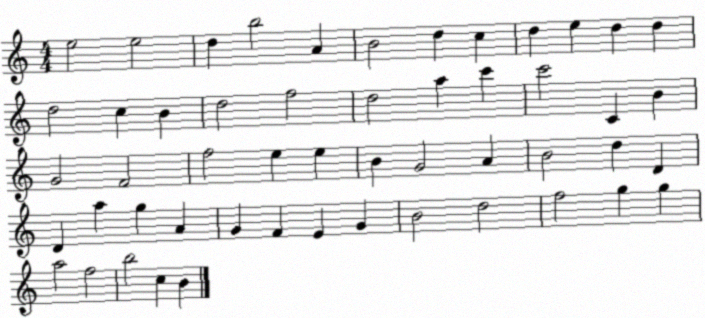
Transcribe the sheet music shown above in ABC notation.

X:1
T:
M:4/4
L:1/8
K:C
e4 e4 | d2 b4 A2 | B4 d2 c2 | d2 e2 d2 d2 |
d4 c2 B2 | d4 f4 | d4 a2 c'2 | c'4 C2 B2 |
G4 F4 | f4 e2 e2 | B2 G4 A2 | B4 d2 D2 |
D2 a2 g2 A2 | G2 F2 E2 G2 | B4 d4 | f4 g2 g2 |
a4 f4 | b4 c2 B2 |]